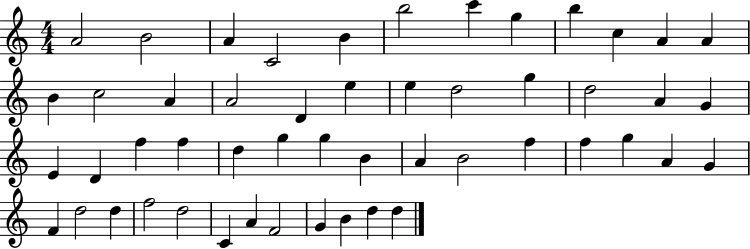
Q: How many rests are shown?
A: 0